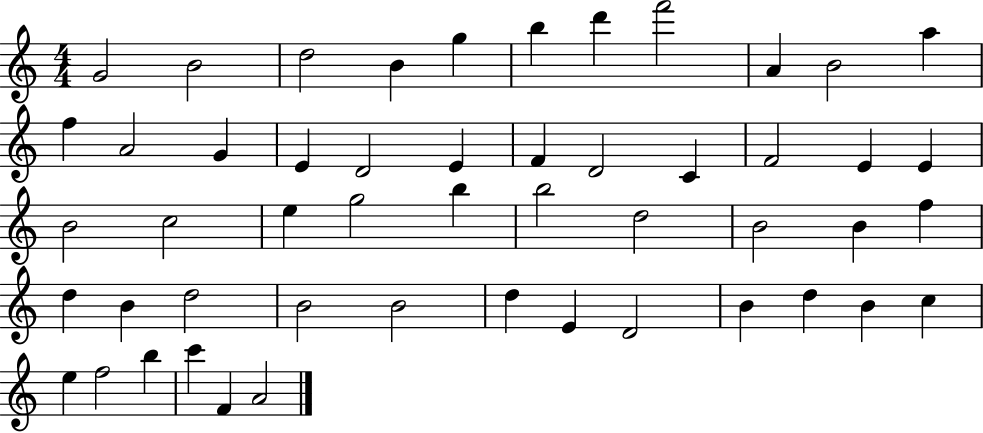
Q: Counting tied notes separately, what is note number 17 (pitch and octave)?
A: E4